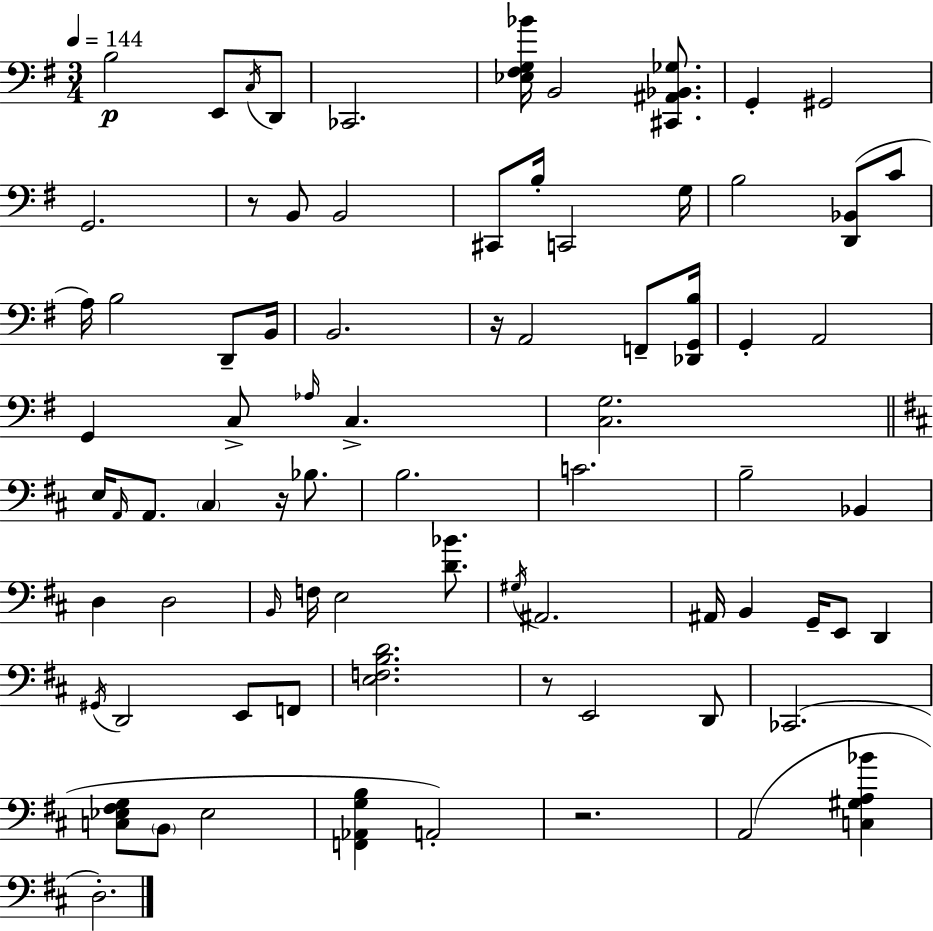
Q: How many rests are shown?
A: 5